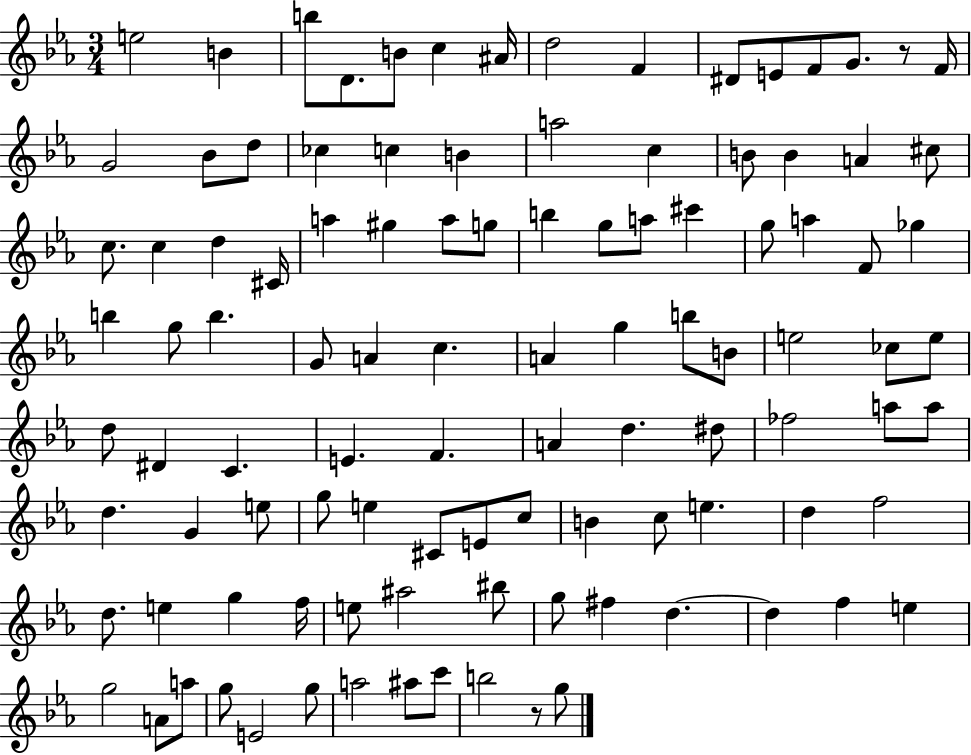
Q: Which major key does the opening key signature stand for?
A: Eb major